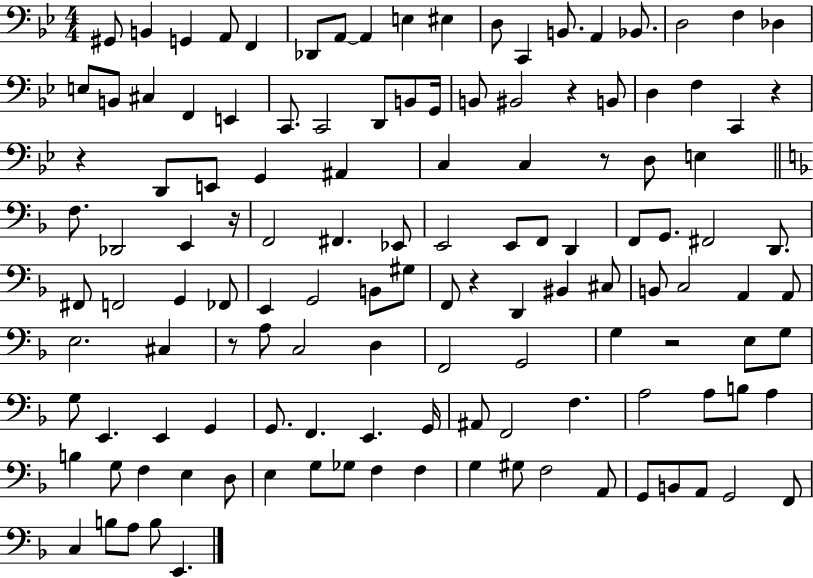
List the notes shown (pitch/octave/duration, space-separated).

G#2/e B2/q G2/q A2/e F2/q Db2/e A2/e A2/q E3/q E#3/q D3/e C2/q B2/e. A2/q Bb2/e. D3/h F3/q Db3/q E3/e B2/e C#3/q F2/q E2/q C2/e. C2/h D2/e B2/e G2/s B2/e B#2/h R/q B2/e D3/q F3/q C2/q R/q R/q D2/e E2/e G2/q A#2/q C3/q C3/q R/e D3/e E3/q F3/e. Db2/h E2/q R/s F2/h F#2/q. Eb2/e E2/h E2/e F2/e D2/q F2/e G2/e. F#2/h D2/e. F#2/e F2/h G2/q Fb2/e E2/q G2/h B2/e G#3/e F2/e R/q D2/q B#2/q C#3/e B2/e C3/h A2/q A2/e E3/h. C#3/q R/e A3/e C3/h D3/q F2/h G2/h G3/q R/h E3/e G3/e G3/e E2/q. E2/q G2/q G2/e. F2/q. E2/q. G2/s A#2/e F2/h F3/q. A3/h A3/e B3/e A3/q B3/q G3/e F3/q E3/q D3/e E3/q G3/e Gb3/e F3/q F3/q G3/q G#3/e F3/h A2/e G2/e B2/e A2/e G2/h F2/e C3/q B3/e A3/e B3/e E2/q.